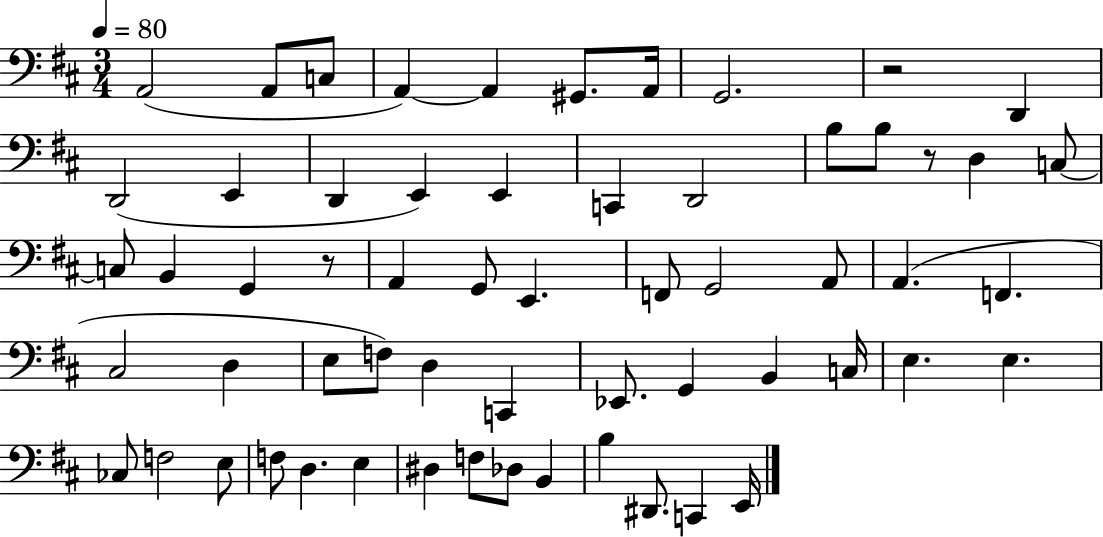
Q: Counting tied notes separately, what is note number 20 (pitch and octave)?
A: C3